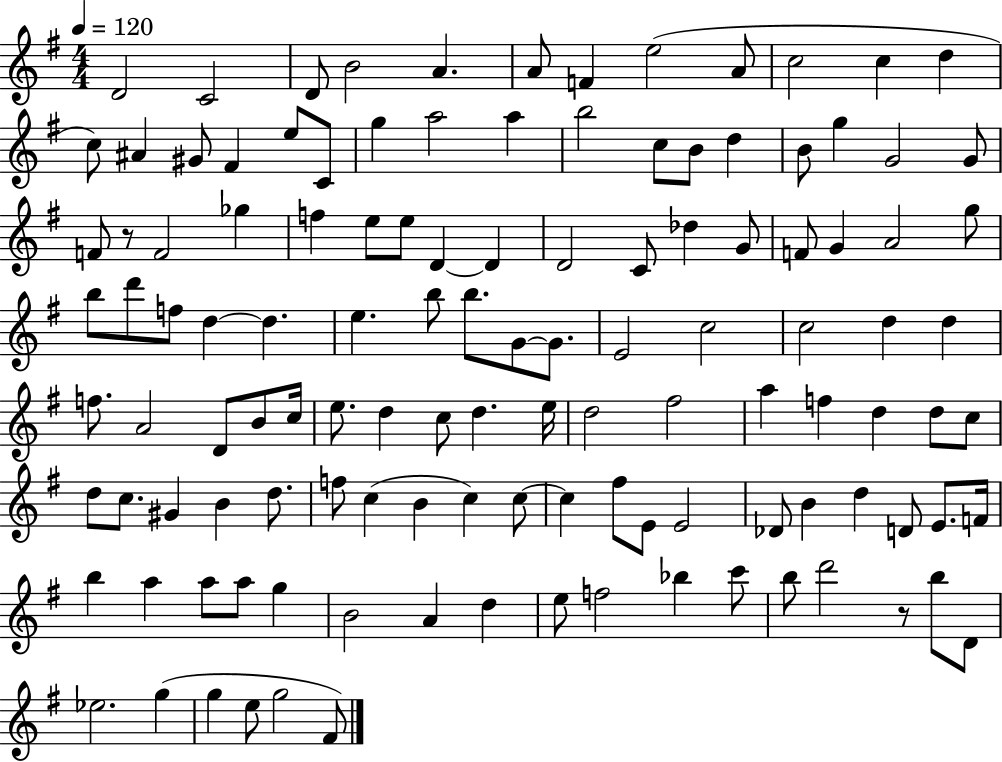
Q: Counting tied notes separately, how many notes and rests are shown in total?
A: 121